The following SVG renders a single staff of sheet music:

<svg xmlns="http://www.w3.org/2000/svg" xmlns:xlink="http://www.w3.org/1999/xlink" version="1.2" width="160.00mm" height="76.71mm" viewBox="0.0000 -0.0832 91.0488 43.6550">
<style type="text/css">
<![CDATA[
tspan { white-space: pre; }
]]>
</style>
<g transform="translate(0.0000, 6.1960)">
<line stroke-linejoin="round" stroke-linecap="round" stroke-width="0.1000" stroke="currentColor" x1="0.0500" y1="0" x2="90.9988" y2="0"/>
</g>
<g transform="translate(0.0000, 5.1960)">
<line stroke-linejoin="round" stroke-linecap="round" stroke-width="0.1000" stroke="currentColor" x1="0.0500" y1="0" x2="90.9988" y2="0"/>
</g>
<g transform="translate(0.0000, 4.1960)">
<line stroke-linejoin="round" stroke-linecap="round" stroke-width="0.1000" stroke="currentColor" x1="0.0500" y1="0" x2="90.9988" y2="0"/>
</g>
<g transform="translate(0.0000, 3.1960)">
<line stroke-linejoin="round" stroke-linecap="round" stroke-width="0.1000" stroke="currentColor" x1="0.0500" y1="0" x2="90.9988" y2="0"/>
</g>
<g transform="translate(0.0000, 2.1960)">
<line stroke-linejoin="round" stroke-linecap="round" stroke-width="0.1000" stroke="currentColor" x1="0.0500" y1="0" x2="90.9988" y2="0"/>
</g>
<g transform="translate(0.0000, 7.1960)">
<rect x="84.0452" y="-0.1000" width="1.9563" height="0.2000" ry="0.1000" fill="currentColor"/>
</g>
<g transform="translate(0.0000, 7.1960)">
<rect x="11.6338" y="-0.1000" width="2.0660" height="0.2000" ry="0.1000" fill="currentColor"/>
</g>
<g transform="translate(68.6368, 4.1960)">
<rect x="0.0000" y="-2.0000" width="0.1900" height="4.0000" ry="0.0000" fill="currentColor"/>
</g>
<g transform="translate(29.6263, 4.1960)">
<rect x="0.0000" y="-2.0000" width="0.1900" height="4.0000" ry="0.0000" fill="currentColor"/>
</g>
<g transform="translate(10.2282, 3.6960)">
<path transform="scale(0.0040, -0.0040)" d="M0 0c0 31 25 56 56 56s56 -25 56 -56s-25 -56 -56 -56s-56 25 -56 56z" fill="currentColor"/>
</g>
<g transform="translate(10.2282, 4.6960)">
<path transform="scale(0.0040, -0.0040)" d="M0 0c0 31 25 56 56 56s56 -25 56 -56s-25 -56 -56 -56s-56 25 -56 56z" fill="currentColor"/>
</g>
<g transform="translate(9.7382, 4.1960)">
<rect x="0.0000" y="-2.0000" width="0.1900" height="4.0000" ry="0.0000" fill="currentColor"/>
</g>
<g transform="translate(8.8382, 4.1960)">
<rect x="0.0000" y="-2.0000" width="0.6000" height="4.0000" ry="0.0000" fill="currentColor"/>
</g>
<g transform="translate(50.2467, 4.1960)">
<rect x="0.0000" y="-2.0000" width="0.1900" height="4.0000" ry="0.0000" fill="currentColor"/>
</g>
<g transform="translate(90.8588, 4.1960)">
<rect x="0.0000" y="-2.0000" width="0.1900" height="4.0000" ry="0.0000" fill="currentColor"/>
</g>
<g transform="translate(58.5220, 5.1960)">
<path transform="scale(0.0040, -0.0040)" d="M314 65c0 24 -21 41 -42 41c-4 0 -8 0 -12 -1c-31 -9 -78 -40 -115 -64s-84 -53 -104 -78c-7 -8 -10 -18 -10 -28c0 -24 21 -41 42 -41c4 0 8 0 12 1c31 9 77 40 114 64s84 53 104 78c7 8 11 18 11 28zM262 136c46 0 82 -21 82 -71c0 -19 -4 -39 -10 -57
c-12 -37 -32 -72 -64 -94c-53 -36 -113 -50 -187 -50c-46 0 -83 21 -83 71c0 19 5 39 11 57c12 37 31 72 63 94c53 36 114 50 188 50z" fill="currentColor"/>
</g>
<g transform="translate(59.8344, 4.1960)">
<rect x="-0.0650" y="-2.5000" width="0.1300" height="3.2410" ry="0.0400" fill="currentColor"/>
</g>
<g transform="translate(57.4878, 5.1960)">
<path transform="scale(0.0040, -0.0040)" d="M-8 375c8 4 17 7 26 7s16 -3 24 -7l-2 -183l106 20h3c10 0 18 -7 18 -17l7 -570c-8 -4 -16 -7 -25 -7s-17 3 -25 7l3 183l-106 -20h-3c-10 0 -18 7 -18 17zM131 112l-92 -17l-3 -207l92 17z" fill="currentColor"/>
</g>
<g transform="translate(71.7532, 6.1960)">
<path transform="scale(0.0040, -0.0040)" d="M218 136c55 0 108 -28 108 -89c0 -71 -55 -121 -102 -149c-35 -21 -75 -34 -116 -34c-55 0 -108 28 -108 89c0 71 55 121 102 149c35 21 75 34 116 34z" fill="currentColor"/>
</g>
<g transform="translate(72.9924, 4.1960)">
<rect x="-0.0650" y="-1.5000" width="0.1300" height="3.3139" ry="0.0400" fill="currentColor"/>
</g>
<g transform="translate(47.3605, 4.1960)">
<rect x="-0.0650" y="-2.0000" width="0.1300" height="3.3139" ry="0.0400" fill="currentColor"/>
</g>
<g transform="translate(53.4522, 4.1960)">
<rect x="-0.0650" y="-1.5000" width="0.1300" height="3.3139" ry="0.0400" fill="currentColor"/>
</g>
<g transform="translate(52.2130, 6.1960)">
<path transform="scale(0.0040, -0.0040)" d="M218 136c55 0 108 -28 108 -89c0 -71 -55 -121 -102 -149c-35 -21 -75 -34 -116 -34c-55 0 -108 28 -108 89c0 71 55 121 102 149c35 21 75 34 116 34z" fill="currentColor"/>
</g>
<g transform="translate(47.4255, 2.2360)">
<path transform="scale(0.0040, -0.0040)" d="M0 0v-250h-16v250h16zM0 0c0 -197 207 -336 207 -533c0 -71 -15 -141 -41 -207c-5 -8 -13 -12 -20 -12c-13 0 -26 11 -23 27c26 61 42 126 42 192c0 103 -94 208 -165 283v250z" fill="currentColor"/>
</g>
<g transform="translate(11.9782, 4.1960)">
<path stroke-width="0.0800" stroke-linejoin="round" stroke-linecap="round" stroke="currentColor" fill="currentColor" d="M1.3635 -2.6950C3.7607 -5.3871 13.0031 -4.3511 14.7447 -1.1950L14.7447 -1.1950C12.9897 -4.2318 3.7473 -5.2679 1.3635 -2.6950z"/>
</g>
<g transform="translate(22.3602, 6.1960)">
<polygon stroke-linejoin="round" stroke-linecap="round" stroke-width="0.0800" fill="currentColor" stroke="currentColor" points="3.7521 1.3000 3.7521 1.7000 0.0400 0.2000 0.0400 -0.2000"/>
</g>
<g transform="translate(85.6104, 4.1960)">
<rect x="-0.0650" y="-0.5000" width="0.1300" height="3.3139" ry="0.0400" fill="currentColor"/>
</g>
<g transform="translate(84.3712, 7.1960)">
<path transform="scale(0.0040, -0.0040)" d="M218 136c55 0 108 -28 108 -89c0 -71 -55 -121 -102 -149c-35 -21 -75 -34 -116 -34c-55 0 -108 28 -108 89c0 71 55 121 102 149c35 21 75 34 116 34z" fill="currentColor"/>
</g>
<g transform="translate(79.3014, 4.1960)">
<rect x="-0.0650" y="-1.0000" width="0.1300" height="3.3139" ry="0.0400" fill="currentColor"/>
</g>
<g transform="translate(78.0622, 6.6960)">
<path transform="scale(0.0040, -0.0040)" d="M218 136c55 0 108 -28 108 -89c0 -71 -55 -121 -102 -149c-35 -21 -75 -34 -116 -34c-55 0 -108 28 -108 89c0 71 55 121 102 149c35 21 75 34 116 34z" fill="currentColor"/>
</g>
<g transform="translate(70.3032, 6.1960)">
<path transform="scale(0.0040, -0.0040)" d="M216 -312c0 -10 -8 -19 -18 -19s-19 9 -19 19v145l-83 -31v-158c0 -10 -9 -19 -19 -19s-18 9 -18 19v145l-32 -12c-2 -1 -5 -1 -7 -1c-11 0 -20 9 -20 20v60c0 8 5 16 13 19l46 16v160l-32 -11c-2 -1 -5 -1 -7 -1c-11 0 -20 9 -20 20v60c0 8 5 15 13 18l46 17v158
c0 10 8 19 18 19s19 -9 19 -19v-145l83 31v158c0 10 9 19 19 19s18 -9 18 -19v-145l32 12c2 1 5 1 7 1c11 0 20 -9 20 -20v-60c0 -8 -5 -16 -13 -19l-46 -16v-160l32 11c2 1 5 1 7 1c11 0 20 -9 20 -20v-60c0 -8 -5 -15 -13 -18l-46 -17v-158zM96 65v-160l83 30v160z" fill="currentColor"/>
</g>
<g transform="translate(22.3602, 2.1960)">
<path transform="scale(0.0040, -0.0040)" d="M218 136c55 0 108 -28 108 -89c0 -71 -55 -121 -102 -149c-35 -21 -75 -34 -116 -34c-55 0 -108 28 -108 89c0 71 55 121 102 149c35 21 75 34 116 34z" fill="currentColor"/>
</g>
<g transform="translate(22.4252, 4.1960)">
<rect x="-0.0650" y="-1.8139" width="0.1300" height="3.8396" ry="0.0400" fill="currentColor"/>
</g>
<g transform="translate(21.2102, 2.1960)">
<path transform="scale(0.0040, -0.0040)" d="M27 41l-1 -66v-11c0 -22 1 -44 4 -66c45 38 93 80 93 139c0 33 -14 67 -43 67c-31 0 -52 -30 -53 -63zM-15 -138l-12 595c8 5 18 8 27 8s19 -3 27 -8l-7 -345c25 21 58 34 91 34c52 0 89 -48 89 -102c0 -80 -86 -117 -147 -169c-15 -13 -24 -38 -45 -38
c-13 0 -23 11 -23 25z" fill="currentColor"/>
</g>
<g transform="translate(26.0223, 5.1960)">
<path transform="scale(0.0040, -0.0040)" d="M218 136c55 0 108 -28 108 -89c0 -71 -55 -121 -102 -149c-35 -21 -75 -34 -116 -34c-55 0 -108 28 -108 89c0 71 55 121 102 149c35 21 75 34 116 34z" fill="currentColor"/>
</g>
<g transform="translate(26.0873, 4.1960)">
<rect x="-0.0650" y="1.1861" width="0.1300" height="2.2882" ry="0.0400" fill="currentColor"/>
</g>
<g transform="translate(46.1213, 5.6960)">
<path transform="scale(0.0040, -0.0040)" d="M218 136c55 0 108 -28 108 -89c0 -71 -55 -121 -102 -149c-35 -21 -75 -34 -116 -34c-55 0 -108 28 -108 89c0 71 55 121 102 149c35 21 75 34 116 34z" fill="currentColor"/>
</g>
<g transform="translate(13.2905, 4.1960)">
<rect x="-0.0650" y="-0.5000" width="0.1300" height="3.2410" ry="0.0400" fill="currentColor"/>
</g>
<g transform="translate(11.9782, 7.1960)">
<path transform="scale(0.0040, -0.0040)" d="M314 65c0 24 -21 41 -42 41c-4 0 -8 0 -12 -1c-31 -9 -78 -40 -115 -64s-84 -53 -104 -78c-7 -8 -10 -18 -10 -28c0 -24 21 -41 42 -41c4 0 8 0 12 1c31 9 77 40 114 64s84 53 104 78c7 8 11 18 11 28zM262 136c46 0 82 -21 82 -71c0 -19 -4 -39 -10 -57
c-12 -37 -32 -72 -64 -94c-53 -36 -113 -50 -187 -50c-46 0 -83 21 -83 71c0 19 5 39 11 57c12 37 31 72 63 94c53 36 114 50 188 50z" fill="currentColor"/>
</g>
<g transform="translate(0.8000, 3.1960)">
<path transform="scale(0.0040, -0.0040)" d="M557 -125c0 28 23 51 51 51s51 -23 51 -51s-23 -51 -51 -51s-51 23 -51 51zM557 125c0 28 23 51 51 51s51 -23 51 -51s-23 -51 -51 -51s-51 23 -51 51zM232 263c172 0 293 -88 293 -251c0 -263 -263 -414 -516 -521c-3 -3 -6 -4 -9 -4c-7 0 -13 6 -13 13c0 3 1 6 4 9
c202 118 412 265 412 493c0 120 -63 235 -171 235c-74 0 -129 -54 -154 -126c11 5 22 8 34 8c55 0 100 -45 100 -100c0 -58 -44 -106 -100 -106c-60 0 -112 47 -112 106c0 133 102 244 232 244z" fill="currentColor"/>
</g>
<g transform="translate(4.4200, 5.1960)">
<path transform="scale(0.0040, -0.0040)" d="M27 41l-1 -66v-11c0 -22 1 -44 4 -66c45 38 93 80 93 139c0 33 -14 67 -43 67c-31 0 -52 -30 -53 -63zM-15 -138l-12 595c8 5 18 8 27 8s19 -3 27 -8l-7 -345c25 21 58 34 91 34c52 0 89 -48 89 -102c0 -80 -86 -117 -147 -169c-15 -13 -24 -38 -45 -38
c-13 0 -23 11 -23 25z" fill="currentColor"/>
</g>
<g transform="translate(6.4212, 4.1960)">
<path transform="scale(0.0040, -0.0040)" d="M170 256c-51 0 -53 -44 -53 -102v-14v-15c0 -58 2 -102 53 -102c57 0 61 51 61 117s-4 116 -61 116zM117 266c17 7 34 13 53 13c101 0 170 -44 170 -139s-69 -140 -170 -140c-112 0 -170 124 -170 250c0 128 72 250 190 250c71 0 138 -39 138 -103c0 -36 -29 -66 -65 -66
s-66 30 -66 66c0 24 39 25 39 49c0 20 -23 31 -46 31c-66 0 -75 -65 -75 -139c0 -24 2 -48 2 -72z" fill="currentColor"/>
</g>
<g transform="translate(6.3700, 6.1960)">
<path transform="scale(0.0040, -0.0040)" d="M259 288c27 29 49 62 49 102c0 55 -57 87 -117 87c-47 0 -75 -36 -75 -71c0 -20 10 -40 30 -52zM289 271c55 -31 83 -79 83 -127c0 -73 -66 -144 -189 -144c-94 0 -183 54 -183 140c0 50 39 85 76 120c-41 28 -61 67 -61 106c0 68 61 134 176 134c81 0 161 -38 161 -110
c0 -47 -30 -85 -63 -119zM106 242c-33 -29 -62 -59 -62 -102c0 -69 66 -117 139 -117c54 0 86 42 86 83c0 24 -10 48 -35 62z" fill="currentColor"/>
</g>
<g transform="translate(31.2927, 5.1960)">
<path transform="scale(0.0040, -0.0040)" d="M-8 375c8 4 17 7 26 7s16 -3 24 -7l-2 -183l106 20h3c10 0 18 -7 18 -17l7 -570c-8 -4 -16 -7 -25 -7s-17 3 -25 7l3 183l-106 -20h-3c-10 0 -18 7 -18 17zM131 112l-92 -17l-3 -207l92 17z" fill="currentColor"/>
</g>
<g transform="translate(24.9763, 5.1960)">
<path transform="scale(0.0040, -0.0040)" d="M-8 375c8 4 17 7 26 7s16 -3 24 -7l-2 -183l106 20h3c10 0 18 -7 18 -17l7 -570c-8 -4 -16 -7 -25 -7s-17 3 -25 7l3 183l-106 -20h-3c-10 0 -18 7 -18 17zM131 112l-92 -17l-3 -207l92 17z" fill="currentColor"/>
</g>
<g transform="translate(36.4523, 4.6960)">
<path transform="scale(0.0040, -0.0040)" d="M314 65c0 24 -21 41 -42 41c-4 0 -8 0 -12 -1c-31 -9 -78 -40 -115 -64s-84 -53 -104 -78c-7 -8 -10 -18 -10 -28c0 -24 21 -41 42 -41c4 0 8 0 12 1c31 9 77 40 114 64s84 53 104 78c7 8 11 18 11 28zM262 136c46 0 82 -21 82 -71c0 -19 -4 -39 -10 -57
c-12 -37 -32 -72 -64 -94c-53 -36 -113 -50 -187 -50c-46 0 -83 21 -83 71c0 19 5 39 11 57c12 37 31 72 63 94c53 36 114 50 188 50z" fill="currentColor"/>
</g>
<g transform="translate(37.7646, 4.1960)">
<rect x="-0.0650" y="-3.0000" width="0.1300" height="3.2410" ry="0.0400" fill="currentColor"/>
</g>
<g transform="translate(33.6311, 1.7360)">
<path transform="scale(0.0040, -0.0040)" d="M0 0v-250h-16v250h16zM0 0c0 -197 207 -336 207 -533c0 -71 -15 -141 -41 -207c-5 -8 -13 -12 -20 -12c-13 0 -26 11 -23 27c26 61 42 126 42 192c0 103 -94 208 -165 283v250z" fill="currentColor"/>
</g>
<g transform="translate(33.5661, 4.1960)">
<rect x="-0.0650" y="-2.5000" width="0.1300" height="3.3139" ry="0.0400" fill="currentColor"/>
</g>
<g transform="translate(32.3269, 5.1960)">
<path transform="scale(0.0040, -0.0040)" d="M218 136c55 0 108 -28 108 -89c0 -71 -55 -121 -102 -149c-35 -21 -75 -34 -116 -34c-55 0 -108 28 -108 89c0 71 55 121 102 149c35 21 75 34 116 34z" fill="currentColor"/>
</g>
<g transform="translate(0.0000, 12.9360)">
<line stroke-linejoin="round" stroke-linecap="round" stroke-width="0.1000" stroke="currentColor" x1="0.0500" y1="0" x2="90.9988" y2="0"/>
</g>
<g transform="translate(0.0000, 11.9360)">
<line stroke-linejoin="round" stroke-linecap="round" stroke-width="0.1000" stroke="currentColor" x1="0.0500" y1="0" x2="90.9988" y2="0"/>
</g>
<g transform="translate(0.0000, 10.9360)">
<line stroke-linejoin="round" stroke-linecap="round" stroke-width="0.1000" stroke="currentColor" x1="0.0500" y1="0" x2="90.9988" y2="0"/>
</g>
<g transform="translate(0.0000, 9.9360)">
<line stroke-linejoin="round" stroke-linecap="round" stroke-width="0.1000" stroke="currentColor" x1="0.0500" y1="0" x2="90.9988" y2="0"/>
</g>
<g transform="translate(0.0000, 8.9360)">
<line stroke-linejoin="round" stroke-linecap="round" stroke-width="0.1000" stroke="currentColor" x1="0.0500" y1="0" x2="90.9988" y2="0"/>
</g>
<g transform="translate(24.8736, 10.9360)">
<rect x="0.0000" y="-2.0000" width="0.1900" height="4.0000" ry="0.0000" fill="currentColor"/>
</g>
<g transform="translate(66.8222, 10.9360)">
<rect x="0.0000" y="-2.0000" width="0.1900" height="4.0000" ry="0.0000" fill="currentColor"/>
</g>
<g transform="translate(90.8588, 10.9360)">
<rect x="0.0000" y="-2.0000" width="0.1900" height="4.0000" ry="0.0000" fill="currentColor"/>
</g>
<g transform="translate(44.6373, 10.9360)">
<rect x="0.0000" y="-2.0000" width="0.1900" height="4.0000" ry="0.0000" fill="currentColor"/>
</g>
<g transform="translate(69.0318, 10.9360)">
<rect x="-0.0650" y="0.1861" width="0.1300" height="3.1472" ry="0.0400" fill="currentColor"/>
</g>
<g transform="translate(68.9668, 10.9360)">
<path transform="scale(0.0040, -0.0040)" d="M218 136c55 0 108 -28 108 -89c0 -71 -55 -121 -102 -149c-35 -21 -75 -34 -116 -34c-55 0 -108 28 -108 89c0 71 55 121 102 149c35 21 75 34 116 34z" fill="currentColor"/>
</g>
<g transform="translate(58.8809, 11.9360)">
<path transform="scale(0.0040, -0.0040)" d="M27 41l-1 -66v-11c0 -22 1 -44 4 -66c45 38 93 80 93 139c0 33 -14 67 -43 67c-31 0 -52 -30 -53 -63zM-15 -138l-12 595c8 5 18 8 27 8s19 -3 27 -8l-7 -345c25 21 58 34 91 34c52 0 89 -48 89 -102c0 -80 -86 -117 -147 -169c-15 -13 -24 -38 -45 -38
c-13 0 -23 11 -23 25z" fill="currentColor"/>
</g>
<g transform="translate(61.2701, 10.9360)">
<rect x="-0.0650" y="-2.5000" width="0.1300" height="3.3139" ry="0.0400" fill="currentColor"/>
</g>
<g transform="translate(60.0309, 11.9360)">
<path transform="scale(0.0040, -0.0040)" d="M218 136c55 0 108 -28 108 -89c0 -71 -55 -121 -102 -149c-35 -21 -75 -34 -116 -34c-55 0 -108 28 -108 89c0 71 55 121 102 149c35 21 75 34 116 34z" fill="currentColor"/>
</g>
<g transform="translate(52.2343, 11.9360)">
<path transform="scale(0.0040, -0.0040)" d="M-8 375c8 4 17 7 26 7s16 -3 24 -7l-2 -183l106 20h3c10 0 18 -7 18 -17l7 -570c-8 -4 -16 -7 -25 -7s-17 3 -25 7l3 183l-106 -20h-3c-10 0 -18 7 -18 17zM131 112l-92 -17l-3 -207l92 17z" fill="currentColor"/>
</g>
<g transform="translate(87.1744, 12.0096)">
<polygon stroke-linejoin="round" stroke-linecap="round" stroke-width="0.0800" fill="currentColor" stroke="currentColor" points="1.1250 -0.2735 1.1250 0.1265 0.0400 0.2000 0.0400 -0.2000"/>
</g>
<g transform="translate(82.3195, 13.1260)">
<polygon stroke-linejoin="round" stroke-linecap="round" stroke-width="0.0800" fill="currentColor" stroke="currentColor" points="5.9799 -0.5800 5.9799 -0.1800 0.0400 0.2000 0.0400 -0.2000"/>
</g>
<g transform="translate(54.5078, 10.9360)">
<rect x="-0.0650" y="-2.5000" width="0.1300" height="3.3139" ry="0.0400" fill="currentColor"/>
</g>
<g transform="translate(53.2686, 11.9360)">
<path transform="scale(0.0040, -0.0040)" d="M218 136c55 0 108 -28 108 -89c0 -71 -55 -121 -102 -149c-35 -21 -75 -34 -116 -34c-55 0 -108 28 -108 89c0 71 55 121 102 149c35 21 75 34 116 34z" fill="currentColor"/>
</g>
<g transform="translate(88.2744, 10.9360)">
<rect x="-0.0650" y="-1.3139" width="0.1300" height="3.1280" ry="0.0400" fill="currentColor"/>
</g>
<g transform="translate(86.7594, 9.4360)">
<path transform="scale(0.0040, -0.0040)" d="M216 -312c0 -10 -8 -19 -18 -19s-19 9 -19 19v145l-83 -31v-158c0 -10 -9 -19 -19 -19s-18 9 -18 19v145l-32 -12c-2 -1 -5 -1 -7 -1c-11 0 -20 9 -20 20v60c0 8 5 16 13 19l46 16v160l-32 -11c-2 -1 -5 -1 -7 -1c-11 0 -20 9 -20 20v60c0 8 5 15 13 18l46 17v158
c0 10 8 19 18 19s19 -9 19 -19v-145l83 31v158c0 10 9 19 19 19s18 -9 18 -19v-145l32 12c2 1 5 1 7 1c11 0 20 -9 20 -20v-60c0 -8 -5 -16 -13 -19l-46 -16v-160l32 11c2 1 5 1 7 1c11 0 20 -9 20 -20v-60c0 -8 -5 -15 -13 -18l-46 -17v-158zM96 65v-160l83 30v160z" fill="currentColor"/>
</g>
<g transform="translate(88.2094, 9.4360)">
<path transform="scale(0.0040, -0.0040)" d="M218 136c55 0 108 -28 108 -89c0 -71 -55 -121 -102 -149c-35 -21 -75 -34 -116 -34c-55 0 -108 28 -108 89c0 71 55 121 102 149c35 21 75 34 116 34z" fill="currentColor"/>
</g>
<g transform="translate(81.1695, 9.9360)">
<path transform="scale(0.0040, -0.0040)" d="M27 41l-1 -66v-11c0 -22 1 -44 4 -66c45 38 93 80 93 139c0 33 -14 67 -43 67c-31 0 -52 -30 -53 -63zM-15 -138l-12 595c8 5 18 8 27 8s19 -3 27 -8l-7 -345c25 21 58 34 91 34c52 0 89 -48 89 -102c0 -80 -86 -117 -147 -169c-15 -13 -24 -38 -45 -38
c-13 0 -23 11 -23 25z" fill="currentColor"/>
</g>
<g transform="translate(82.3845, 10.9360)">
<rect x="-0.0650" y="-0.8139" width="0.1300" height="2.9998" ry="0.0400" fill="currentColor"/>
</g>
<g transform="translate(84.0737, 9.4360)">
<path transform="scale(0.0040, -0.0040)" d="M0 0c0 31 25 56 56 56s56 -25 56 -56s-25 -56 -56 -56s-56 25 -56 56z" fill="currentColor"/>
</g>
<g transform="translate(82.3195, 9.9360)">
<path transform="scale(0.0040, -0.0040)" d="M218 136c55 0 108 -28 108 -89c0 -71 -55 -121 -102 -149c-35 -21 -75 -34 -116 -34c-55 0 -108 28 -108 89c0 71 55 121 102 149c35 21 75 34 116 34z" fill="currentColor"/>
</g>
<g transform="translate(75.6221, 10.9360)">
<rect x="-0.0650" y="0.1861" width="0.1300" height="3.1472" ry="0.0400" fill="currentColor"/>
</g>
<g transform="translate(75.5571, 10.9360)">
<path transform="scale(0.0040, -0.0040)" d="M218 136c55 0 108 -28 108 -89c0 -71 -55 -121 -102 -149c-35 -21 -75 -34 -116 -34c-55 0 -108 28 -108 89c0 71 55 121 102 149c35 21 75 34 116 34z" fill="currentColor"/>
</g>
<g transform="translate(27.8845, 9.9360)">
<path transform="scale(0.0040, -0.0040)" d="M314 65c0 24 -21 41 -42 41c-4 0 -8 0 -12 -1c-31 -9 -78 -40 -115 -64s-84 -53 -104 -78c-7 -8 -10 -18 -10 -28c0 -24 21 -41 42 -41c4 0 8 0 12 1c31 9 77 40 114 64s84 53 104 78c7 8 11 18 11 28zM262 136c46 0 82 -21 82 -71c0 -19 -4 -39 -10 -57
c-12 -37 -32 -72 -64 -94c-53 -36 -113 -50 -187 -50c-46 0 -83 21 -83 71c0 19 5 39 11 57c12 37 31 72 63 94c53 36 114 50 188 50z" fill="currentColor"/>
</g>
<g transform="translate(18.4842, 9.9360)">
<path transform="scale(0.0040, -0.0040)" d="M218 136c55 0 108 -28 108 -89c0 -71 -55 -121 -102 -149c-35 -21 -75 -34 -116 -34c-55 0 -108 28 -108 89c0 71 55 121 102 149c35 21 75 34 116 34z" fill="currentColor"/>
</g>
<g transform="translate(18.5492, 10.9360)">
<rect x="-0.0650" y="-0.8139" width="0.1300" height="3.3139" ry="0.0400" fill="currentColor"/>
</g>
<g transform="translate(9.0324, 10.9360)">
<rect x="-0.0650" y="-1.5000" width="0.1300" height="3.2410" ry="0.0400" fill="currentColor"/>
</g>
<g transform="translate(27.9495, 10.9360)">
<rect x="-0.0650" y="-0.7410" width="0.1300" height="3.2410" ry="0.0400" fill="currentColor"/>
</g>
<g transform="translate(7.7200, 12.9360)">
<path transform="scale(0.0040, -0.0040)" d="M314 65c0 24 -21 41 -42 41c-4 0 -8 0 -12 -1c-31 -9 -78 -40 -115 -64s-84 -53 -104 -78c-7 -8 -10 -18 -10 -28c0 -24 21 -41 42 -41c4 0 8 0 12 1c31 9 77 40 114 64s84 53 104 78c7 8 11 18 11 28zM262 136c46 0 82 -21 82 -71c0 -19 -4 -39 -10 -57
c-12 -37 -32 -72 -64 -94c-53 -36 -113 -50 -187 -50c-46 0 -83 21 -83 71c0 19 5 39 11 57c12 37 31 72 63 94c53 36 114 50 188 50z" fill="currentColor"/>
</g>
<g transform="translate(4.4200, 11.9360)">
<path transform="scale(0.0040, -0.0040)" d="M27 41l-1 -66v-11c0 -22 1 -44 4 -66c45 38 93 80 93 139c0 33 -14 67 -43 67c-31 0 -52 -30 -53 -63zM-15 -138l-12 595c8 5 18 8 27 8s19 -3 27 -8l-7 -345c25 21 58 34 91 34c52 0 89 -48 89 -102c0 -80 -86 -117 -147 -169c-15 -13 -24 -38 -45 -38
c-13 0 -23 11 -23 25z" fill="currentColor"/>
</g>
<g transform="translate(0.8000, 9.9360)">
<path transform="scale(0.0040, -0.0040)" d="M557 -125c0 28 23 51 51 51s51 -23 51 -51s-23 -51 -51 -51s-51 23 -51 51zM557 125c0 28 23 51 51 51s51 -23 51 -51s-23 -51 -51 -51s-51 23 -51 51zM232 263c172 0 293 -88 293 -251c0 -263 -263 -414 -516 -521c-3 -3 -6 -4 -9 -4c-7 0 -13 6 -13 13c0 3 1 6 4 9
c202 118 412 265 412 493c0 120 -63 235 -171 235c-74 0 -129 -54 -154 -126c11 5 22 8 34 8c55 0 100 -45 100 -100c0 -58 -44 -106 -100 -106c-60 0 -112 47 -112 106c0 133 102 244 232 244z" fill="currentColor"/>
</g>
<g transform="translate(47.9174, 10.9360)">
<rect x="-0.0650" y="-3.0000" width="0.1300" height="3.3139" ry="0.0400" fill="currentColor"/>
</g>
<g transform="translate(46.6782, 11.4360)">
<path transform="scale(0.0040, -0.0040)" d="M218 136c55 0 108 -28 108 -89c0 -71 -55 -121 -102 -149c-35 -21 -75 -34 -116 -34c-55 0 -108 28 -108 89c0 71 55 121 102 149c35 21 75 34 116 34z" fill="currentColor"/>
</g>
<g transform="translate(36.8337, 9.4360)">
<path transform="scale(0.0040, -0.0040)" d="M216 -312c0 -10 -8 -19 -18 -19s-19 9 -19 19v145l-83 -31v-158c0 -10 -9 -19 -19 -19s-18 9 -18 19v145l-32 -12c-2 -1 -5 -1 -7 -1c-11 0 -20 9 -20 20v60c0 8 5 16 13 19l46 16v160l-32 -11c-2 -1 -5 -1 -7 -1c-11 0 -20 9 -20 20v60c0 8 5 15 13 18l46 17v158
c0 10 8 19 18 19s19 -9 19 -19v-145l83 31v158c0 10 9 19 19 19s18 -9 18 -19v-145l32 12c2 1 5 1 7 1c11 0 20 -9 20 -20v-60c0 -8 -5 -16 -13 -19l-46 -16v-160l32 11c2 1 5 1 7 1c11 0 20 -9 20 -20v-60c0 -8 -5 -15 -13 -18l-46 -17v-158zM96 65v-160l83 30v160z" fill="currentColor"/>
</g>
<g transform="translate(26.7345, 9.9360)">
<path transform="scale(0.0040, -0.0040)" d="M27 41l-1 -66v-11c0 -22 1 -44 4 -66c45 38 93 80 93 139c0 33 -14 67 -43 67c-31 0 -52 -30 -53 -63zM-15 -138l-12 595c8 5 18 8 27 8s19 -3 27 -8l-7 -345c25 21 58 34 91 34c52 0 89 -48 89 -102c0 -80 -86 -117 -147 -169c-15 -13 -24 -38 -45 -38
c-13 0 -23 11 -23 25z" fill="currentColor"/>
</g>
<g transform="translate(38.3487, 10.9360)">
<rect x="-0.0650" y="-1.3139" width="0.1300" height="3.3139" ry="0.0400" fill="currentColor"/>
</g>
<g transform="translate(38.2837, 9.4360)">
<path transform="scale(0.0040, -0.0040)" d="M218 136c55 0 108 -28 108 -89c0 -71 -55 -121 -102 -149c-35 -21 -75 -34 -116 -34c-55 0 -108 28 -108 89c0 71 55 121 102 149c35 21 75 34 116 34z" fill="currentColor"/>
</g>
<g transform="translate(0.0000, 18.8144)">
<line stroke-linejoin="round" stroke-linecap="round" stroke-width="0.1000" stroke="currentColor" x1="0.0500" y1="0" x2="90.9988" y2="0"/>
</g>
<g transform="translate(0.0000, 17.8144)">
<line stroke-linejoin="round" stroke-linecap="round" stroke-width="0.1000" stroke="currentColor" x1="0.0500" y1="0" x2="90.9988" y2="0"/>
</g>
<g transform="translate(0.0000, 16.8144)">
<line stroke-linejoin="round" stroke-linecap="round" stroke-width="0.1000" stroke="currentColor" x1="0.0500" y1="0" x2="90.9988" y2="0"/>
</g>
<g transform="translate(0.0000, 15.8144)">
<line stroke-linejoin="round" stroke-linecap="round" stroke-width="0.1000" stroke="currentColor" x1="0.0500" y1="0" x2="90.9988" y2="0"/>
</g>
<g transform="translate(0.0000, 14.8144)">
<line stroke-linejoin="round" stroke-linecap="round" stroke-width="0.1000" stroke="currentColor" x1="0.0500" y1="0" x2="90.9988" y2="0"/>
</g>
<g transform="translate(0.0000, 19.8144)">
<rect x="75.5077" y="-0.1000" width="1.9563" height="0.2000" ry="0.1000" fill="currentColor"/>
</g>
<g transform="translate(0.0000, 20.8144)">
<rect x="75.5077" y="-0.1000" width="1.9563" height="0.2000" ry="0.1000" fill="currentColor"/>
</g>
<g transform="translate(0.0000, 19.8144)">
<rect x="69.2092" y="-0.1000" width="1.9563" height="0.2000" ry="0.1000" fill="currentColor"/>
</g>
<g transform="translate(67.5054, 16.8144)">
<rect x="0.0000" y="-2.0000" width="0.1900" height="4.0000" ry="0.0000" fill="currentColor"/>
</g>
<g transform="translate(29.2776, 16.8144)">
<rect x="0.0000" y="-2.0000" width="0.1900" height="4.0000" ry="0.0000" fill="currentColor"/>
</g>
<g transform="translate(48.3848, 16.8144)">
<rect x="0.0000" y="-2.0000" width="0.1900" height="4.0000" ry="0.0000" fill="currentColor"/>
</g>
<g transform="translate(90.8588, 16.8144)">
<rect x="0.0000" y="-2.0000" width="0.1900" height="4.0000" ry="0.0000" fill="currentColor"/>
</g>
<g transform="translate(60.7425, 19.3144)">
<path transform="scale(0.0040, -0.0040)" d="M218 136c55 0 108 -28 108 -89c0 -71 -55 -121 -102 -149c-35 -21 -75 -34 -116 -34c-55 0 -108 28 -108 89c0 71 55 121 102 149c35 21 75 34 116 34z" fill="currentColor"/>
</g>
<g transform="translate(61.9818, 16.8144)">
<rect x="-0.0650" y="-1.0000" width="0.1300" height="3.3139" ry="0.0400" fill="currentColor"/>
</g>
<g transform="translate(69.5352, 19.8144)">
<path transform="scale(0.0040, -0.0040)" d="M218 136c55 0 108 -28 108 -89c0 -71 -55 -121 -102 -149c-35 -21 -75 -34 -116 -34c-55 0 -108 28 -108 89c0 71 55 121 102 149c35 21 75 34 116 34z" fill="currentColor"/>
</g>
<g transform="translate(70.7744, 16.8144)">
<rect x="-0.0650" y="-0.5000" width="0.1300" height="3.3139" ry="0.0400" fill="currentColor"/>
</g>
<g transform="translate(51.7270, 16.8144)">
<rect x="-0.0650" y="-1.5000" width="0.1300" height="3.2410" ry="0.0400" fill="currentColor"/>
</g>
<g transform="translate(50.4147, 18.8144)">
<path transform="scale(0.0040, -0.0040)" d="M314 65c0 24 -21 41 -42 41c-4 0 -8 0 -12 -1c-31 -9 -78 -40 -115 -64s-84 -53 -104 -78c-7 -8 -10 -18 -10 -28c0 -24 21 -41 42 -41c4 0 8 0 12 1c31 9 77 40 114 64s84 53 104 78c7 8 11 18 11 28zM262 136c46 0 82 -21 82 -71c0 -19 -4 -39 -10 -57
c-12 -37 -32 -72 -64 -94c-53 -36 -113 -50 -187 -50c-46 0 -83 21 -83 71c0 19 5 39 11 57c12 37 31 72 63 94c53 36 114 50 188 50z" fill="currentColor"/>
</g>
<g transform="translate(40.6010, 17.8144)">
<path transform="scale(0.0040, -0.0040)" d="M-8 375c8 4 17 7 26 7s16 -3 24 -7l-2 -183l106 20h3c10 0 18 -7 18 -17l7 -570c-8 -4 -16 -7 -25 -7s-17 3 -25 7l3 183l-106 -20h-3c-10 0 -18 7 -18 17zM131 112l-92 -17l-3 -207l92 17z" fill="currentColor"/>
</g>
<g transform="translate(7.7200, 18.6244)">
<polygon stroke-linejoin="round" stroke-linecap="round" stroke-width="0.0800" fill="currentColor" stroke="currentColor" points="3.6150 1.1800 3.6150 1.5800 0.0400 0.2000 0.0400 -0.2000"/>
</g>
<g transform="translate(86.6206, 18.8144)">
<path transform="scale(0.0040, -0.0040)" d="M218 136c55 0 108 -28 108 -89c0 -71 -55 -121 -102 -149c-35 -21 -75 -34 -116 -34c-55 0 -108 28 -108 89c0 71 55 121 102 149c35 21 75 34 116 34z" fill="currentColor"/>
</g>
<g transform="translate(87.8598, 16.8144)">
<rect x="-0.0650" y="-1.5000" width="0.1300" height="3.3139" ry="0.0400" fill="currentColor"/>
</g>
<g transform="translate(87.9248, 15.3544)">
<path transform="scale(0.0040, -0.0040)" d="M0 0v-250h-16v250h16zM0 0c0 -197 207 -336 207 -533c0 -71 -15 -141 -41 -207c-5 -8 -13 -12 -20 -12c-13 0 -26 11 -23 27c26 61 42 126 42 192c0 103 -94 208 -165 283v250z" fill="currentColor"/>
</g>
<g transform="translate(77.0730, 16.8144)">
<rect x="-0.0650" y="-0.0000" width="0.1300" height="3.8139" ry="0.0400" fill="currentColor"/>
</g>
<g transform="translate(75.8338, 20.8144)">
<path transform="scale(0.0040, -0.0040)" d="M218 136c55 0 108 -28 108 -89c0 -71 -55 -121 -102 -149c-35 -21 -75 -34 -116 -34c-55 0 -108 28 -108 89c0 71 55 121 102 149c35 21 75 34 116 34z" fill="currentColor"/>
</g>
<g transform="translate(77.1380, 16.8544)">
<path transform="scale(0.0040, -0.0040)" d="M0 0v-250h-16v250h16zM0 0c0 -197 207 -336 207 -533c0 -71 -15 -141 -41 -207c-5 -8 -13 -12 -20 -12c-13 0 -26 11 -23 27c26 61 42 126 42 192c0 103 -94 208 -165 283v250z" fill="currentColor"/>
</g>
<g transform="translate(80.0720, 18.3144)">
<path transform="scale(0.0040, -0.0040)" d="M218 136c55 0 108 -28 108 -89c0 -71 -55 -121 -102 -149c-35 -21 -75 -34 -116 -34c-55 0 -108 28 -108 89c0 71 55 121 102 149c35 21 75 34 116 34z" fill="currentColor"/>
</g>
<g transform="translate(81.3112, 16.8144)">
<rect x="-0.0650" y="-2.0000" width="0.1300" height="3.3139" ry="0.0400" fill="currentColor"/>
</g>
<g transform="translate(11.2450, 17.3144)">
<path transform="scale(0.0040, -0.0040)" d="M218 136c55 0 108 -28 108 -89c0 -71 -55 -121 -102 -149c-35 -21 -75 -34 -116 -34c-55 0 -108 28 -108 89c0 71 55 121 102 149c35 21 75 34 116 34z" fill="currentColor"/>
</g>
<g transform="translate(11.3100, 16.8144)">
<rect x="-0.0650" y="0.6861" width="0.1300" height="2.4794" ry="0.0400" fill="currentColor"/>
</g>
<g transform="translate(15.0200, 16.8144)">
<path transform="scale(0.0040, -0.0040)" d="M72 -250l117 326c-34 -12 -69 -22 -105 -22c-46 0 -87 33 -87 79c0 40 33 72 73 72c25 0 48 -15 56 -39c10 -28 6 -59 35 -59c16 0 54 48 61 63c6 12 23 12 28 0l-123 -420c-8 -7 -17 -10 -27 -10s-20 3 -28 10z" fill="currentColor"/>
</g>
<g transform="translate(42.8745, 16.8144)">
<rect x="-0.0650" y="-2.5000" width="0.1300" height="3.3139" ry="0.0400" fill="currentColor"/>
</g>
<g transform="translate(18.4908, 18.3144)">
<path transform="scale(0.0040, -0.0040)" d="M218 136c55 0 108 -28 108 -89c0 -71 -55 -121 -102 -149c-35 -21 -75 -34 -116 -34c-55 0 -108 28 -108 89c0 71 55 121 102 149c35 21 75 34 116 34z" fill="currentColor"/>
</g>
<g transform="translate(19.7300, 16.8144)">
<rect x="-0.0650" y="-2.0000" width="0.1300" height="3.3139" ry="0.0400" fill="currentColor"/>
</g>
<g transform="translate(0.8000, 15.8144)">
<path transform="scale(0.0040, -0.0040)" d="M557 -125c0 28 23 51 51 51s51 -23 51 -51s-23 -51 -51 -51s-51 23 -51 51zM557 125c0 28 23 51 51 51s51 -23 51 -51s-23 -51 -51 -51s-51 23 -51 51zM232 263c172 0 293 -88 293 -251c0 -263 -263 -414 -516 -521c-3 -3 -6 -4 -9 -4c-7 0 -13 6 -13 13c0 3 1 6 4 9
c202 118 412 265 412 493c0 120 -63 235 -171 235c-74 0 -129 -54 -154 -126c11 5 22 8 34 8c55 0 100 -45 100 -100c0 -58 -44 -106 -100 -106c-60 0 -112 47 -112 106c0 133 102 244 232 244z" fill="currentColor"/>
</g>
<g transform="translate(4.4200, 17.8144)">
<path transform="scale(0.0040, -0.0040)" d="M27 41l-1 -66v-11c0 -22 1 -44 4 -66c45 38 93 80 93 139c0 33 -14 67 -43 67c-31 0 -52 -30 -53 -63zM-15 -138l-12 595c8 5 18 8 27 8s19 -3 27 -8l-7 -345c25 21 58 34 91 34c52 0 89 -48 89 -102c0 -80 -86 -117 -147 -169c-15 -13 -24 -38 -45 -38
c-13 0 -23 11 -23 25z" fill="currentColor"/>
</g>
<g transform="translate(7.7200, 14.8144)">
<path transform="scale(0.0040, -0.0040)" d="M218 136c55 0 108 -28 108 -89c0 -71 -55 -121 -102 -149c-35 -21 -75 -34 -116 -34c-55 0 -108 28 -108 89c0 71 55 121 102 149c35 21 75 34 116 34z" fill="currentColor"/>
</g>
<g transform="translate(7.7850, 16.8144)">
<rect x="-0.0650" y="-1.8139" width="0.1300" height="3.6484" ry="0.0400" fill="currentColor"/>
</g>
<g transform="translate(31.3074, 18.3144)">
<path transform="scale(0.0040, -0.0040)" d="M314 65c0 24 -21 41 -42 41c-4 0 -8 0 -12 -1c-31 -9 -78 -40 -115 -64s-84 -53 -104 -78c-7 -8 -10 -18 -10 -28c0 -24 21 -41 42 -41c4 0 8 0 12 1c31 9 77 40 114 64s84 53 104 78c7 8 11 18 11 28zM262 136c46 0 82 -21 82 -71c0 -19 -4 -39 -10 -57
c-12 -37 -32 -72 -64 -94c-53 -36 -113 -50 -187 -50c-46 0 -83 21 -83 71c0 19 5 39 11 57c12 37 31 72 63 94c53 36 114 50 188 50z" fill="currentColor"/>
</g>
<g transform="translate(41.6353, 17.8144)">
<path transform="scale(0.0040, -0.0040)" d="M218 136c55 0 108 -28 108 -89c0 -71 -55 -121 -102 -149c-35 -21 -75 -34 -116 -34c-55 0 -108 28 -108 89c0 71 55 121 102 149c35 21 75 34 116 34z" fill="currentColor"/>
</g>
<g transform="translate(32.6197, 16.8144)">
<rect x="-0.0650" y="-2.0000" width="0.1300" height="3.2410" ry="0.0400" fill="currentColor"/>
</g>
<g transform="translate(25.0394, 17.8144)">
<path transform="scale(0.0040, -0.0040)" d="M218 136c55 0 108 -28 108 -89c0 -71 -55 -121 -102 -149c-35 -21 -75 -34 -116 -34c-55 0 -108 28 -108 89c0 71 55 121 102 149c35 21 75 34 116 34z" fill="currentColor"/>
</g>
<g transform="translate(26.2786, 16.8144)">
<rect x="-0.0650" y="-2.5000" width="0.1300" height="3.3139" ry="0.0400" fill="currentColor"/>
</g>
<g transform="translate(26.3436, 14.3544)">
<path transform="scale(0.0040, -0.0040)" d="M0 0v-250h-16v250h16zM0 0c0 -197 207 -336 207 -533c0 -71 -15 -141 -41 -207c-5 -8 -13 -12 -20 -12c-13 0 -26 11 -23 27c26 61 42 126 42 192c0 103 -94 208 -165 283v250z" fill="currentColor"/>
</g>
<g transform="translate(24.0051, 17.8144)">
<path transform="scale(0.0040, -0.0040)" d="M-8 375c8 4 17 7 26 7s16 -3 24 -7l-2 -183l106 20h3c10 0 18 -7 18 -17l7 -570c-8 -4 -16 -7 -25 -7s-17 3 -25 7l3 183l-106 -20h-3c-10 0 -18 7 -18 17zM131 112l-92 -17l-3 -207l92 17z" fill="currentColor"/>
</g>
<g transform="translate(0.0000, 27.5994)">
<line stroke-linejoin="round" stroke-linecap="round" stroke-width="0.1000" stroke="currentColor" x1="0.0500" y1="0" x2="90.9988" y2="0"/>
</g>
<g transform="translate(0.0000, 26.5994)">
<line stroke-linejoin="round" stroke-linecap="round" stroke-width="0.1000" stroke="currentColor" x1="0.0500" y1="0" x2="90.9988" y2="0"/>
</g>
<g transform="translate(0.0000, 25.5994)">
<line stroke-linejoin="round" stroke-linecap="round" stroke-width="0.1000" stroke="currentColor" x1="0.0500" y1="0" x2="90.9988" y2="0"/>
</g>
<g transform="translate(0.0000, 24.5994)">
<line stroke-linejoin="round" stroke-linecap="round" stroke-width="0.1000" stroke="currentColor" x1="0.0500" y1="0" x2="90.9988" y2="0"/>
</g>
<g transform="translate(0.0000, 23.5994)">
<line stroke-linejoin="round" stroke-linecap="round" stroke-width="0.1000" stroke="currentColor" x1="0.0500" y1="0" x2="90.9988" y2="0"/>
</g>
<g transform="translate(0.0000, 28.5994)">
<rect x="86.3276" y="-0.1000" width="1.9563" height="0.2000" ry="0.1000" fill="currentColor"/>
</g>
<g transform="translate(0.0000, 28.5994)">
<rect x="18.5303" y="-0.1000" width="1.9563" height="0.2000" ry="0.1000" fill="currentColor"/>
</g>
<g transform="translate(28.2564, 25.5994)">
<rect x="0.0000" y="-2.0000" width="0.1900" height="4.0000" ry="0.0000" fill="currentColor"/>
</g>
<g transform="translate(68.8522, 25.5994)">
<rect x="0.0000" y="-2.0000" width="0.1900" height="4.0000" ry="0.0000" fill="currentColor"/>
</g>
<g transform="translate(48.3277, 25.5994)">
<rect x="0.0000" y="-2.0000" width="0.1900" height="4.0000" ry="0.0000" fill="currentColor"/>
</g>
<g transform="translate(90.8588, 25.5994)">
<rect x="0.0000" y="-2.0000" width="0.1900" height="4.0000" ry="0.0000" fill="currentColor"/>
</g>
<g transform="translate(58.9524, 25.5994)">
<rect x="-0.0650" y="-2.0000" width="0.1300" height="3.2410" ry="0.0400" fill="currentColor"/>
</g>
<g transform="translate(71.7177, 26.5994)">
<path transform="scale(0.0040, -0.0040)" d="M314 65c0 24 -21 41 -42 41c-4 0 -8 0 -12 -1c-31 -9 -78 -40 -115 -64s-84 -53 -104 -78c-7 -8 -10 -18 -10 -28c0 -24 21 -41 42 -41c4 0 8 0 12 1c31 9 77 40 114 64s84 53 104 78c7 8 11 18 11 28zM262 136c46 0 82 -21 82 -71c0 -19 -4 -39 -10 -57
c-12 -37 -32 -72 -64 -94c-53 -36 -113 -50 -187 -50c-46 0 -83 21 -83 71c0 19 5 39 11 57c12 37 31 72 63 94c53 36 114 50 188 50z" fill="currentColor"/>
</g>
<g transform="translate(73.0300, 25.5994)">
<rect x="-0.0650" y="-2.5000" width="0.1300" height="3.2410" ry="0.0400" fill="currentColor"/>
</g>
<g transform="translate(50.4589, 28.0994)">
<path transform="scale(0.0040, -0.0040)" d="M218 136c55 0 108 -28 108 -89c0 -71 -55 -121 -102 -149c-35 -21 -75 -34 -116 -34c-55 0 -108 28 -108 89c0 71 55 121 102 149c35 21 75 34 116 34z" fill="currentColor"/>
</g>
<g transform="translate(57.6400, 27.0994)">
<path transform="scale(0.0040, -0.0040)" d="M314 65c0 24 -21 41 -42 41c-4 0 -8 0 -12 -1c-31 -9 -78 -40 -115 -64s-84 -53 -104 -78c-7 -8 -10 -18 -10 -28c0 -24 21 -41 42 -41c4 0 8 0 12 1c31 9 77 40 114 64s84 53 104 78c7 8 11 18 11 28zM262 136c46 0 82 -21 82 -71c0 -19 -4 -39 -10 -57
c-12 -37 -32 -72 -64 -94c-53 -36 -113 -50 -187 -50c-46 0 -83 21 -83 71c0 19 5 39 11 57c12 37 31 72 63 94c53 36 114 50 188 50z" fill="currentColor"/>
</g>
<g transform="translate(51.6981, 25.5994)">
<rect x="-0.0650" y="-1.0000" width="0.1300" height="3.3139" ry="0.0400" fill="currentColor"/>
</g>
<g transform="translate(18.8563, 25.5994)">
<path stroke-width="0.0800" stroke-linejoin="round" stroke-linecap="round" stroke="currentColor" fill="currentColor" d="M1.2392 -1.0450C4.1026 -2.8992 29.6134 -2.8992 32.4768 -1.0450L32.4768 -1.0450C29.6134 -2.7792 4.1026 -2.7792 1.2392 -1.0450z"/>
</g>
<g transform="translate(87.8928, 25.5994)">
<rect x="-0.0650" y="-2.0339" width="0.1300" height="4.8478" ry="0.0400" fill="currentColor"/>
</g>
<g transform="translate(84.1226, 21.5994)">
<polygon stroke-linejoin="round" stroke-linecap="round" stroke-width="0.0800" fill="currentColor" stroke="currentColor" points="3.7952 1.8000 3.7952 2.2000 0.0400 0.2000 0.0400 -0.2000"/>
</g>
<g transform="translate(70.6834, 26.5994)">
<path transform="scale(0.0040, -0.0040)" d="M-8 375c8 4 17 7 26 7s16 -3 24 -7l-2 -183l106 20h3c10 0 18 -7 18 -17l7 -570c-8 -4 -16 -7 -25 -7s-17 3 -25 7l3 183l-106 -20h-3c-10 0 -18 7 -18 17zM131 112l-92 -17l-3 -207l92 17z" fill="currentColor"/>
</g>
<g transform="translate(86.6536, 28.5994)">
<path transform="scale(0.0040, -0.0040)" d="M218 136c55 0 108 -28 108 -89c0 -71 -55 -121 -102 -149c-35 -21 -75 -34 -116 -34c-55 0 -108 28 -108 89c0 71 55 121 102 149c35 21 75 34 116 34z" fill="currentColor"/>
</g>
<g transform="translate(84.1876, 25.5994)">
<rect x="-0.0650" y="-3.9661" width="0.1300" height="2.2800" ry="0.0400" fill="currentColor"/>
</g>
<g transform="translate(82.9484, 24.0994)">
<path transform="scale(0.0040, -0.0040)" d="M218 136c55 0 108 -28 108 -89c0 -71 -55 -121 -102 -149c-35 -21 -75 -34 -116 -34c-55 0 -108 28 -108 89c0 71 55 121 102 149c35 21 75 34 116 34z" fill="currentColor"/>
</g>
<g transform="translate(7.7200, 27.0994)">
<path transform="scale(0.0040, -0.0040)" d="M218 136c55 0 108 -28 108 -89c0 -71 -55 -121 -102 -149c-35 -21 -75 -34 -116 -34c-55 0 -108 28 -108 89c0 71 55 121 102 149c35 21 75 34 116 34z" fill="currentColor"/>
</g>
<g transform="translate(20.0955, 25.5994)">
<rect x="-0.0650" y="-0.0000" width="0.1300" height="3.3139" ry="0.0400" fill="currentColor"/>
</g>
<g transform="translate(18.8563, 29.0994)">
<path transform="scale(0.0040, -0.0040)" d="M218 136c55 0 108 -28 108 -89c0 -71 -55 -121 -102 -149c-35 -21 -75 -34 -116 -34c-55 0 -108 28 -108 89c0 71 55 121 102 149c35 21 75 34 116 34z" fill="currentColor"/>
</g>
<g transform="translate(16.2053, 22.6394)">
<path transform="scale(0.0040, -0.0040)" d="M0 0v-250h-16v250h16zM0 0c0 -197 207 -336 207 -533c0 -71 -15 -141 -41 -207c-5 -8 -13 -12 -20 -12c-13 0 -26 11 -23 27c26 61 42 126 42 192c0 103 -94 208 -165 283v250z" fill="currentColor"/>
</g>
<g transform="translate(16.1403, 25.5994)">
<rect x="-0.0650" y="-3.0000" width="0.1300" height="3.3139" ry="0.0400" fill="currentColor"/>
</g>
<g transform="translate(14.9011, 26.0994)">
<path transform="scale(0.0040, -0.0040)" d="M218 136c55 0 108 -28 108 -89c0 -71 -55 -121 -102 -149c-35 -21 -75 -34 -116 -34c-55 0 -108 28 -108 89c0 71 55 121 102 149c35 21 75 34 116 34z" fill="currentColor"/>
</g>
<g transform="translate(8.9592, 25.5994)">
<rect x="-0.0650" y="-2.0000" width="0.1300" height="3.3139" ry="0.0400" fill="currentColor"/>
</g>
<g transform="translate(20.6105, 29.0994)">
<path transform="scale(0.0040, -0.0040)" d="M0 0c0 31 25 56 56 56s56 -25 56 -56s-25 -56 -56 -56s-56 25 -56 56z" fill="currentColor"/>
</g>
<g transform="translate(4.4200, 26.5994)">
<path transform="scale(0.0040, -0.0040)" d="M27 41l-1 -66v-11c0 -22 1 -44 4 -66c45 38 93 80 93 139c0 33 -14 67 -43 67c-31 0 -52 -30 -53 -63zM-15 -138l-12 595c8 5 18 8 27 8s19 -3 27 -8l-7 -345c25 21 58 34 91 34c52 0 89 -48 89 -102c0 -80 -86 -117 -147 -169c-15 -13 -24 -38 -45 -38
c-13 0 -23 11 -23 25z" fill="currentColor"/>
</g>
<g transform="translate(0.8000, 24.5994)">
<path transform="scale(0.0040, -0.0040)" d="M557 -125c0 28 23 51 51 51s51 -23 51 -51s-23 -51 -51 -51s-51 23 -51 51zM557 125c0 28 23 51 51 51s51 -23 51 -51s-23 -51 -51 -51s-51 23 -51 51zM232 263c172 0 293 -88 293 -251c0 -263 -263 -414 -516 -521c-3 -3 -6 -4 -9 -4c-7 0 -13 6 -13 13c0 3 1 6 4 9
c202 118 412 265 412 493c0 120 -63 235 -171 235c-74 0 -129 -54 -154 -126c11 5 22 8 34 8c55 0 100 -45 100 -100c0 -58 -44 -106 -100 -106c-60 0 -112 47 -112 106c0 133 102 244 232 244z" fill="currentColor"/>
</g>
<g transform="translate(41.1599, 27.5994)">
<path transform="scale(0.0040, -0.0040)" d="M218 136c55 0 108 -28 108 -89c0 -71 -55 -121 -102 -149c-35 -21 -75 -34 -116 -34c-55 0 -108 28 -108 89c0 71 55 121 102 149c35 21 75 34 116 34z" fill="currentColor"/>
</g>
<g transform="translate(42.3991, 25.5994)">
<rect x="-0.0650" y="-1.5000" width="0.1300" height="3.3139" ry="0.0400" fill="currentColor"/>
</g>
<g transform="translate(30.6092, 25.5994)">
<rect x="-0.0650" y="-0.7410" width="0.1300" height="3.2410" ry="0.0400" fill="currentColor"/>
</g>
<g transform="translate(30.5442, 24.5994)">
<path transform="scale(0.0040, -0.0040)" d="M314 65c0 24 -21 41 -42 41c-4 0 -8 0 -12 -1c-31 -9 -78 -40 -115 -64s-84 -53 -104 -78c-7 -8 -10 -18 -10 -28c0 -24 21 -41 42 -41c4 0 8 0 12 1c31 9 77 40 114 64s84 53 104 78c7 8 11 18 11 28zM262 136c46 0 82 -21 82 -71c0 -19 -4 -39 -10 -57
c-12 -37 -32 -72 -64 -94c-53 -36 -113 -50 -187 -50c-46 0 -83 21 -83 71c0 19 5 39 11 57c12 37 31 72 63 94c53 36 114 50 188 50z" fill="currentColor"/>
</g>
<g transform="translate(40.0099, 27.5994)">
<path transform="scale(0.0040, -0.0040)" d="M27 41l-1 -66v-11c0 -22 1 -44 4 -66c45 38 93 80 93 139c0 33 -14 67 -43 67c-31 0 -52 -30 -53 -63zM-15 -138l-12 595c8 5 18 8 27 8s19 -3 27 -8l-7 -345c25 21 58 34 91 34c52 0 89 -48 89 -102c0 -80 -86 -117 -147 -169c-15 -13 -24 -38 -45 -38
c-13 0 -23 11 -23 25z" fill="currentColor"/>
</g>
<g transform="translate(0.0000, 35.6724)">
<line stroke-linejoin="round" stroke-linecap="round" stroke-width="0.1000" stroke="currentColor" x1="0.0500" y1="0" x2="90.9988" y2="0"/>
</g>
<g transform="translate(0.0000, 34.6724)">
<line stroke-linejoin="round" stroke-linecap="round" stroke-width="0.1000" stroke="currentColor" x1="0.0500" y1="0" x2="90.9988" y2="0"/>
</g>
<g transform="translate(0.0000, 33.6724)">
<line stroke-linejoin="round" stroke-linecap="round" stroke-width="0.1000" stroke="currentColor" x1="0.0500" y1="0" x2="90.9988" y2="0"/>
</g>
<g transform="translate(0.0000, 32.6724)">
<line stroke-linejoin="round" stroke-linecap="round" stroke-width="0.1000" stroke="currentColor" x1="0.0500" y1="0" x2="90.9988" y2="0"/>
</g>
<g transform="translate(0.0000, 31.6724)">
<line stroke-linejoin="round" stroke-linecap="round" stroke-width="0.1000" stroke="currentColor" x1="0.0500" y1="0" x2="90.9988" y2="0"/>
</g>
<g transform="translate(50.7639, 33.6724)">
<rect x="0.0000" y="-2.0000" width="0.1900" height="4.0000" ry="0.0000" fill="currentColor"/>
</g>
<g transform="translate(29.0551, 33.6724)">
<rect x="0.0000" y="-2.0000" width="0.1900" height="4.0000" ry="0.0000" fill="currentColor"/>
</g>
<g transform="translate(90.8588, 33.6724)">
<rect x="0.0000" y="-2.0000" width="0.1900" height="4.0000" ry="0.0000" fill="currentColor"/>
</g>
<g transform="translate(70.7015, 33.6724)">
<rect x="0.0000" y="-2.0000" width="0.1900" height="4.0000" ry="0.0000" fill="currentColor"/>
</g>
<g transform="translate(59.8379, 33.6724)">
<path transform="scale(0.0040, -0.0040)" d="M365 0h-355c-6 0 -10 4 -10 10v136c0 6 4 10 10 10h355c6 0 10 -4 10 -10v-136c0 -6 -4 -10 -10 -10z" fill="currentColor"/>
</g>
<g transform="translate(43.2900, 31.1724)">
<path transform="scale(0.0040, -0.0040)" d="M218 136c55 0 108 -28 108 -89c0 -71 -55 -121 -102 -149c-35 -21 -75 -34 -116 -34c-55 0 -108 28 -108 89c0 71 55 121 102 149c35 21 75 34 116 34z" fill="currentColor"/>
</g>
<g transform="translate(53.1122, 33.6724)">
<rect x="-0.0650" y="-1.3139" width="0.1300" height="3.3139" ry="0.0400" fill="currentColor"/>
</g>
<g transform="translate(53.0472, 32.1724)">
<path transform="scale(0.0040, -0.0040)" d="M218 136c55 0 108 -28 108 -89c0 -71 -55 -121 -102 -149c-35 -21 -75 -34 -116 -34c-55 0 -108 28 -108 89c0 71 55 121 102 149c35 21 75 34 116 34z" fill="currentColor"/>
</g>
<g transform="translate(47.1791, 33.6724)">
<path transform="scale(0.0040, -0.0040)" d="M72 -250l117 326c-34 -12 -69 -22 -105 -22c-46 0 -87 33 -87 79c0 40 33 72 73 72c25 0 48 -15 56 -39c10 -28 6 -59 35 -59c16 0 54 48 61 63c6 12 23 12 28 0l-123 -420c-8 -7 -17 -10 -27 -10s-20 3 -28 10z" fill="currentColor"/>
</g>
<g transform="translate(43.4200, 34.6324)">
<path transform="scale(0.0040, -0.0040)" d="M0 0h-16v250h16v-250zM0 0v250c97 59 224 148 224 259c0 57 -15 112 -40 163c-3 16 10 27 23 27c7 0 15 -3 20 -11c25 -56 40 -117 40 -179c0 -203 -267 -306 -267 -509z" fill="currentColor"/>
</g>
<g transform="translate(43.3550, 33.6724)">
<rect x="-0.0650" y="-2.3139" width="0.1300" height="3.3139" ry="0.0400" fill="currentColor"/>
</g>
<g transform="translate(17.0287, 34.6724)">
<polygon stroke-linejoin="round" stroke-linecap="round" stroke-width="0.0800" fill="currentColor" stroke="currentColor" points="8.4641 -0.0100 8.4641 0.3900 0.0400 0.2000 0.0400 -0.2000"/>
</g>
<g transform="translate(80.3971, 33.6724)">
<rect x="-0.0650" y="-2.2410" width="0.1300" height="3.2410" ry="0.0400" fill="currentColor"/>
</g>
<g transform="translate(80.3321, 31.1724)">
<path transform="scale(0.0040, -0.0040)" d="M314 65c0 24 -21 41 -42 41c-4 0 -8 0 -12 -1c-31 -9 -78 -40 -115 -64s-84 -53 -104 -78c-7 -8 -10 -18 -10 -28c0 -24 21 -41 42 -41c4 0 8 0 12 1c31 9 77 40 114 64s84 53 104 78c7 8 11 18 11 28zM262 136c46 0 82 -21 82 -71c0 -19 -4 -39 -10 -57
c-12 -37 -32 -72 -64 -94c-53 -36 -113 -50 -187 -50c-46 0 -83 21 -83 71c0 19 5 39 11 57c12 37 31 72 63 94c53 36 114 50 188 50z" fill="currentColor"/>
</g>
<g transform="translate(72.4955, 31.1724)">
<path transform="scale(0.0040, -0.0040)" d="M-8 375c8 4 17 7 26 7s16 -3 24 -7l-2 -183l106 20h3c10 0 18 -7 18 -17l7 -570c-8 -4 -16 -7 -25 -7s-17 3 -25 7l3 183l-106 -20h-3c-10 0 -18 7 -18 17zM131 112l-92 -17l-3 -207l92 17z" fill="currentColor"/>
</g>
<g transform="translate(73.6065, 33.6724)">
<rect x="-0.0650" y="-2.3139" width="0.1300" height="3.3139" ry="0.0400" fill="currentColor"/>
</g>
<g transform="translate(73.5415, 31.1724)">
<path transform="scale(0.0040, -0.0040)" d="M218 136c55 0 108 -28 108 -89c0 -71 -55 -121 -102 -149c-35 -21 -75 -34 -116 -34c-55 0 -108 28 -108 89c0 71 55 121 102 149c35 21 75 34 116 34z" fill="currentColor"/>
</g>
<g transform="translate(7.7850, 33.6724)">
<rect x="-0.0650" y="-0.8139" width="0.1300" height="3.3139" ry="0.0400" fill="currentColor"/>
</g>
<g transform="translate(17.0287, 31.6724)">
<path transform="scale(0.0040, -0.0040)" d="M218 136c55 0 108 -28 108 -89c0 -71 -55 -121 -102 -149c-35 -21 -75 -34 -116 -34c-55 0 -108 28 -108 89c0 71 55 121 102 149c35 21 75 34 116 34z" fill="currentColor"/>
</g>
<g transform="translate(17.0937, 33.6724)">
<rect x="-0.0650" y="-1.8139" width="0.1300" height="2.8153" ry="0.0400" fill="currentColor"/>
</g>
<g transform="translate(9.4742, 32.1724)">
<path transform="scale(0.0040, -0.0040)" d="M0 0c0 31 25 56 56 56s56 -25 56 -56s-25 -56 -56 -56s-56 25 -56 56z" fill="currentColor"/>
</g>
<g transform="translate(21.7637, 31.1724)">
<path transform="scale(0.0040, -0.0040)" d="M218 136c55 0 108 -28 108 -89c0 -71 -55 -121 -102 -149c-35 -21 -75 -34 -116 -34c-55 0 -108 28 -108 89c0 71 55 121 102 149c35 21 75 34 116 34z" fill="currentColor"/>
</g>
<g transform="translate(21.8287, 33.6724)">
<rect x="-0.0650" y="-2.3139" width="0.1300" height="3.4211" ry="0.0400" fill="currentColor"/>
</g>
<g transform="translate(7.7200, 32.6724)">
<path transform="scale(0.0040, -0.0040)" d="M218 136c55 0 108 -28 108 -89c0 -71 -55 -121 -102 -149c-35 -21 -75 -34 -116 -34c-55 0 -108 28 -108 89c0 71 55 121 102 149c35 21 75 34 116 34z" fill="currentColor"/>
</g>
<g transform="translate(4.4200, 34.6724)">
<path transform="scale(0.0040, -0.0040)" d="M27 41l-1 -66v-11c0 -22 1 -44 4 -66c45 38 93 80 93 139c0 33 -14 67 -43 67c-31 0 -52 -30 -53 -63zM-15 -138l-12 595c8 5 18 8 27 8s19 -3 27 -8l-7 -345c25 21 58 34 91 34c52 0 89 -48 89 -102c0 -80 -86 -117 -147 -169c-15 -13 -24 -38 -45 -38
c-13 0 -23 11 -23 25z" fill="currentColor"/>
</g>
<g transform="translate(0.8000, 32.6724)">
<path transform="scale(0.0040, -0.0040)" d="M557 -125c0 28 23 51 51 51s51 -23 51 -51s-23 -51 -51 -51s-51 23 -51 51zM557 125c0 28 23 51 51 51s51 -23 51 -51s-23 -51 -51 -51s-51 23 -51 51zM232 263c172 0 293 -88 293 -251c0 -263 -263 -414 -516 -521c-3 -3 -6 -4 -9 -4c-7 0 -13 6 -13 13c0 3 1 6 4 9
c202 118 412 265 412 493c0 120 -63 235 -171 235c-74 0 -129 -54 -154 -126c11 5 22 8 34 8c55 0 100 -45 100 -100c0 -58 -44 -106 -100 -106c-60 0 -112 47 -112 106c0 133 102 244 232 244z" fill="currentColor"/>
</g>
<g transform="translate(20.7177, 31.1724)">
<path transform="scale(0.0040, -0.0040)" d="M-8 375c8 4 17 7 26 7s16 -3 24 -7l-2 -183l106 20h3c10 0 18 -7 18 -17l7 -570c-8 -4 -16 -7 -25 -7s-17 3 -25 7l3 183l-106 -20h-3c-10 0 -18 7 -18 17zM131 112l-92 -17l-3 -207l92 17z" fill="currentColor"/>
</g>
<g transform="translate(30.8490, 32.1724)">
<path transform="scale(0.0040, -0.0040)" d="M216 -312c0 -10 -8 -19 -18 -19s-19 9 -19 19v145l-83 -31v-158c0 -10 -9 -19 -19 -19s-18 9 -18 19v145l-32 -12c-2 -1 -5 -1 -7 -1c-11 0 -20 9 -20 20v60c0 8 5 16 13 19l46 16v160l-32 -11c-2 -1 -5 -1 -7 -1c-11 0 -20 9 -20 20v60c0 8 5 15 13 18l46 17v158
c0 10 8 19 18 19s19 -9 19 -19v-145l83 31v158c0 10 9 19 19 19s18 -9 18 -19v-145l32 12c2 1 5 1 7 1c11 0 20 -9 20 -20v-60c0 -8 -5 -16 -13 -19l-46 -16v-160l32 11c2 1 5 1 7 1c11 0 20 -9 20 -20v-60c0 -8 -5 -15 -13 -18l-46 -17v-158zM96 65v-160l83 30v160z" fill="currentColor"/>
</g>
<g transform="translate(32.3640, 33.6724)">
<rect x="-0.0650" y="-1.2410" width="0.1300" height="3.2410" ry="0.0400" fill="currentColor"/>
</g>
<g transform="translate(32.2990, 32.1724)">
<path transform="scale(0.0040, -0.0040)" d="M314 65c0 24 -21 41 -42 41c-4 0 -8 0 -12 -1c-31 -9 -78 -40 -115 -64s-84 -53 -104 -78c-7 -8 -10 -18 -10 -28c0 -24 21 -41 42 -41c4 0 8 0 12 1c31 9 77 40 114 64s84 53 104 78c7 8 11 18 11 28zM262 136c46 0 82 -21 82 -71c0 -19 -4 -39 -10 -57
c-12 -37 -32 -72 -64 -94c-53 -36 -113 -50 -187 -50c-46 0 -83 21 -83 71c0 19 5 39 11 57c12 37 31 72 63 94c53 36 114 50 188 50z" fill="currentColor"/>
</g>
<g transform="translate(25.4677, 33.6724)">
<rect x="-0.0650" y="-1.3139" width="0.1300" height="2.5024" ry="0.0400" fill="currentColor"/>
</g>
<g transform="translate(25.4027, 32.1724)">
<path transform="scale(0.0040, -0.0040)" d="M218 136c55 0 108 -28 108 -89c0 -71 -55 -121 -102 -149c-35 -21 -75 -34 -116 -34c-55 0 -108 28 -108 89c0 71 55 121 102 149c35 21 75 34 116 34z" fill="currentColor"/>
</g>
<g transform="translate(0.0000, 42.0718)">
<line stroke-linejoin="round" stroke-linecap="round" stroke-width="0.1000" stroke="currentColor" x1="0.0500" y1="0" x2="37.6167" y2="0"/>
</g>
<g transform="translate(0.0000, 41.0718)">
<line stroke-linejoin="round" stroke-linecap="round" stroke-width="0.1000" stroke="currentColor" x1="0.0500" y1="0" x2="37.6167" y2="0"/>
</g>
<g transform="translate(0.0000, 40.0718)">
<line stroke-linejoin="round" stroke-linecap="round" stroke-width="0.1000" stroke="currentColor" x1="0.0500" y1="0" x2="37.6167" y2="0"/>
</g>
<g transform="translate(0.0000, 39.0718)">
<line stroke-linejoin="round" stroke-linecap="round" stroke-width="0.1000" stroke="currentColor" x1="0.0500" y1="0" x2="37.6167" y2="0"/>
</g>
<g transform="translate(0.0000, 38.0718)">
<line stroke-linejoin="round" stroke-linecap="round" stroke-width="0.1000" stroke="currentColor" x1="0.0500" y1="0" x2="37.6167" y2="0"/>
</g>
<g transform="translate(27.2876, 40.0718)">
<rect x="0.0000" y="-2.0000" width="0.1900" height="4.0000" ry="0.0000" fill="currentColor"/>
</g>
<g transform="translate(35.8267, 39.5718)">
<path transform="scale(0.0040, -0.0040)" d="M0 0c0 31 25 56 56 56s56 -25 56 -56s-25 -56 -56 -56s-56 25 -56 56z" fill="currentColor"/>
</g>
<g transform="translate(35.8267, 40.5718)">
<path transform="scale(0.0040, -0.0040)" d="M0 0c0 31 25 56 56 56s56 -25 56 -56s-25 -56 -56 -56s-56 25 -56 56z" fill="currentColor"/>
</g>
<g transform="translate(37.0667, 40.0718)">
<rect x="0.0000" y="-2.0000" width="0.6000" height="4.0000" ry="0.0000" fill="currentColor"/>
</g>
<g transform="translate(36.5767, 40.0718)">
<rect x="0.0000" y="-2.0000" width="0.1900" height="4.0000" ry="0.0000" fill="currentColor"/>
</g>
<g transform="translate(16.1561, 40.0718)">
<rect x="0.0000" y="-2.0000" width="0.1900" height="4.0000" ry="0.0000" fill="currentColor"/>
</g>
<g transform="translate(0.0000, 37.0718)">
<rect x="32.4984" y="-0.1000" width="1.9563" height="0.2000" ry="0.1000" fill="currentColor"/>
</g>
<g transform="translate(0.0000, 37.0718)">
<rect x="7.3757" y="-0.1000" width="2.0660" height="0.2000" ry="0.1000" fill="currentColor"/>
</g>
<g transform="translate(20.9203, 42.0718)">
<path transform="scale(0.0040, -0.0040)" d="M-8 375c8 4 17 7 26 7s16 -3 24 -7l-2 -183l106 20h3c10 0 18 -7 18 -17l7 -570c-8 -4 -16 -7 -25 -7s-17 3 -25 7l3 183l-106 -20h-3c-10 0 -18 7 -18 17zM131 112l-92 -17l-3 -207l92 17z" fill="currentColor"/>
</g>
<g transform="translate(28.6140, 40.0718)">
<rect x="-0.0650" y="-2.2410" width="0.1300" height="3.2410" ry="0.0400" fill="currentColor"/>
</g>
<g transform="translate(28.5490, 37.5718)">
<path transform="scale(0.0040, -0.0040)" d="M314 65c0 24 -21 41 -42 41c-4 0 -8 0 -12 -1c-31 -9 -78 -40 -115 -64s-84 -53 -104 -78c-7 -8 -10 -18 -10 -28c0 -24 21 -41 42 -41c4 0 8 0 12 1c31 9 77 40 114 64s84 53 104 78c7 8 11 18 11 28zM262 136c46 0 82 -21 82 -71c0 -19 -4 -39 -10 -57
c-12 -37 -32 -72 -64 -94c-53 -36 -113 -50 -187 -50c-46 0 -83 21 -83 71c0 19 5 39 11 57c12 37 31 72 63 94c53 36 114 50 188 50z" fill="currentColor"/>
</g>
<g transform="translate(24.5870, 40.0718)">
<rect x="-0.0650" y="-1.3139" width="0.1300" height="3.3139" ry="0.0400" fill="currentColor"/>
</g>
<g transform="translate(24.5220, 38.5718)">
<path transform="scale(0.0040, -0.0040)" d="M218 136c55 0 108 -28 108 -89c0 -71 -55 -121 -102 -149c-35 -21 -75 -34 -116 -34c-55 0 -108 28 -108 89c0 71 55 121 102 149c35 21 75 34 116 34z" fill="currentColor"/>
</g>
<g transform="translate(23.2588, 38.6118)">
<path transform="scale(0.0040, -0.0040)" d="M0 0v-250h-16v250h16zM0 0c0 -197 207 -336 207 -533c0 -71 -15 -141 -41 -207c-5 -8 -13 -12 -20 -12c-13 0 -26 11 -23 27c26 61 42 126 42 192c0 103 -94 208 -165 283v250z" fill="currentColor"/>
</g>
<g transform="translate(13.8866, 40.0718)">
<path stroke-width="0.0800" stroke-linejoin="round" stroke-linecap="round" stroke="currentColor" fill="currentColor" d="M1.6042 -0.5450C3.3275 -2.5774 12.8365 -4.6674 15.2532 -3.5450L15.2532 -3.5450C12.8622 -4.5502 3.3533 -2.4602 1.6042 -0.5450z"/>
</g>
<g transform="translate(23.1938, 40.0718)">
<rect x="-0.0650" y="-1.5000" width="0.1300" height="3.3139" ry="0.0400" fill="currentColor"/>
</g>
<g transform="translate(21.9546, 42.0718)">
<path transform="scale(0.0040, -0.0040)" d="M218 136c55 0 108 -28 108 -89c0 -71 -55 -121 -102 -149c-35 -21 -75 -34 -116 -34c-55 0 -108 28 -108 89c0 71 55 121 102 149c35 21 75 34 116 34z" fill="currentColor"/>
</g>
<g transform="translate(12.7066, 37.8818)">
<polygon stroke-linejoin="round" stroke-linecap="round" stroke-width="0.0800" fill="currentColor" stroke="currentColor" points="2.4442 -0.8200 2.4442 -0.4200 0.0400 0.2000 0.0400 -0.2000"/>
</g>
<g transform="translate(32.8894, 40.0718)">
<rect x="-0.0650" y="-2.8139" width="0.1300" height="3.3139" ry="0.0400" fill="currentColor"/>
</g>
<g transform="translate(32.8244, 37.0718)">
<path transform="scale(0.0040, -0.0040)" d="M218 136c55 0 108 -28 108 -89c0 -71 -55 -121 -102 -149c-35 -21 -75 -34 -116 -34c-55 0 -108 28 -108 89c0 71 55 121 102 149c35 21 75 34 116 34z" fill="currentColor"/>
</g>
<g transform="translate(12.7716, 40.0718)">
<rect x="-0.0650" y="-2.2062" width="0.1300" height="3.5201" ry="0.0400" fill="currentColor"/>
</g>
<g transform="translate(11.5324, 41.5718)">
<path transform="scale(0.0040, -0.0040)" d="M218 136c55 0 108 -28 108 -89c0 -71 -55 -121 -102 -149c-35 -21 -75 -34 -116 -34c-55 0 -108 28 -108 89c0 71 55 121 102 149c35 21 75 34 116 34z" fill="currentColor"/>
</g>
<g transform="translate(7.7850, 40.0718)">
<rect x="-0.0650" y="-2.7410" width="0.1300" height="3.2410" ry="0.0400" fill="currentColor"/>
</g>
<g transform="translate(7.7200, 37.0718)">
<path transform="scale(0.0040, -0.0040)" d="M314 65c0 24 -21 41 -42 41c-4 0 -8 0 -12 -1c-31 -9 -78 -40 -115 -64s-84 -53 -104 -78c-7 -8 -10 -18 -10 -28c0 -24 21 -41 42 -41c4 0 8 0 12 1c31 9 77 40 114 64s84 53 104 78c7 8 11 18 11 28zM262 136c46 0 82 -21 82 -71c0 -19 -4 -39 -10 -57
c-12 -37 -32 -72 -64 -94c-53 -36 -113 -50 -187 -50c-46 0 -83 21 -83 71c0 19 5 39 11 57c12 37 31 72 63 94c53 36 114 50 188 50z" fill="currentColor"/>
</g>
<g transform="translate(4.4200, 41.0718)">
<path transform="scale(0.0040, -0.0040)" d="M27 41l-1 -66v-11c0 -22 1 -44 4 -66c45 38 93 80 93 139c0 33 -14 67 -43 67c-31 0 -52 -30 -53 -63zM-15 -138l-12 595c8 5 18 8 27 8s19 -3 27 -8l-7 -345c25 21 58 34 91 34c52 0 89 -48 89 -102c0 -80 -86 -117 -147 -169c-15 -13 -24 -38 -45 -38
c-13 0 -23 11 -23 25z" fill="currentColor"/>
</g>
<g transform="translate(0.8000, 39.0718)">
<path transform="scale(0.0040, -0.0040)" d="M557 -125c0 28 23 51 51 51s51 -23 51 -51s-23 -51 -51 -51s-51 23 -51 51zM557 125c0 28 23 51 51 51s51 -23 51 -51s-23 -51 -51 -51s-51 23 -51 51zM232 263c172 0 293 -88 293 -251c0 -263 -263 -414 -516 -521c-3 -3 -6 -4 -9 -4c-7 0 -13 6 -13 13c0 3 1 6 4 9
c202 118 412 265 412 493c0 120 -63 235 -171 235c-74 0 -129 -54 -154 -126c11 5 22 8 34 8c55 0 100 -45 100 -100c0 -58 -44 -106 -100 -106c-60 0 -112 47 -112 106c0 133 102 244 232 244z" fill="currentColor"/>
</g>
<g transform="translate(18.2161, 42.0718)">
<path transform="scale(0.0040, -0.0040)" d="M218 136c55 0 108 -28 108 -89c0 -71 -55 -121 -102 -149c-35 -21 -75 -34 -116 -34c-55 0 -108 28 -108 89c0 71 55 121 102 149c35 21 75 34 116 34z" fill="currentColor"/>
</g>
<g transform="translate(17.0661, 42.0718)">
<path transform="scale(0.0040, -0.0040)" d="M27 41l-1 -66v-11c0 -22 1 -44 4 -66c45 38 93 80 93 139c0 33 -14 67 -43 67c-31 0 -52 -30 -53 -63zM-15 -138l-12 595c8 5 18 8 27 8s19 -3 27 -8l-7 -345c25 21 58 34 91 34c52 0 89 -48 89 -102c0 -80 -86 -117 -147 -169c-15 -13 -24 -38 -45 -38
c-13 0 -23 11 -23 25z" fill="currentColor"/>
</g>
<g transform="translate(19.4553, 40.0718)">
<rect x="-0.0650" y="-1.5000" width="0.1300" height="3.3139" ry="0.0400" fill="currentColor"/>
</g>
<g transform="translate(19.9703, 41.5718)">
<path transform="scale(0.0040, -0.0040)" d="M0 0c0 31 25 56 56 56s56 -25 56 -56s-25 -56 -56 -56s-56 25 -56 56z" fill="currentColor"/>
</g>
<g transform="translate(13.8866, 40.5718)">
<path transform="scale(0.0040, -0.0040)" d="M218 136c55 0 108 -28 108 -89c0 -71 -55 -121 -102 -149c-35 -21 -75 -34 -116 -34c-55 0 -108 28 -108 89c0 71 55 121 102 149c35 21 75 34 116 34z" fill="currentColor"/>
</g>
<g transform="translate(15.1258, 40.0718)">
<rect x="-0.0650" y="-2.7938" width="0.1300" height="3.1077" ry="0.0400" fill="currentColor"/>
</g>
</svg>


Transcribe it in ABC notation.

X:1
T:
M:6/8
L:1/8
K:F clef=bass
|: (E,,4 _A, =B,,) | =B,, C,4 A,, | G,,2 =B,,4 | ^G,,2 F,,2 E,,2 |
G,,4 F,2 | _F,4 ^G,2 | C,2 =B,,2 _B,,2 | D,2 D,2 _F,3/2 ^G,/2 |
A, C, z A,,2 =B,, | A,,4 =B,,2 | G,,4 F,,2 | E,,2 C,, A,,2 G,, |
A,,2 C, (D,,3 | F,4 _G,,2 | F,,2) A,,4 | =B,,4 G, E,, |
F,3 A, =B, G, | ^G,4 B, z | G,2 z4 | =B,2 =B,4 |
C4 A,, (C, | _G,,3 =G,, =G,2 | B,4) C2 :|